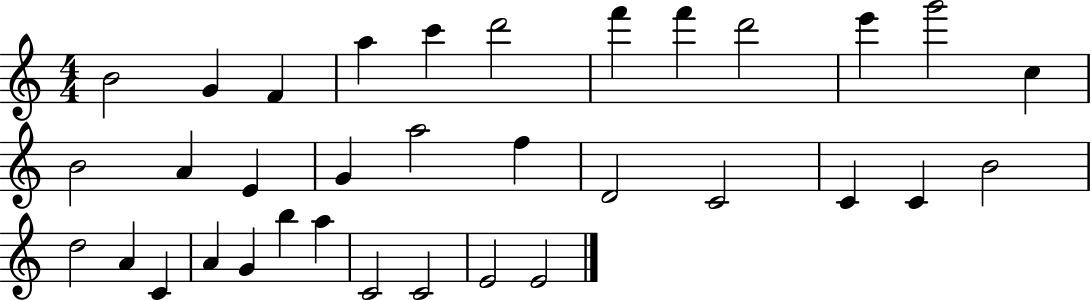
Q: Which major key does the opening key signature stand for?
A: C major